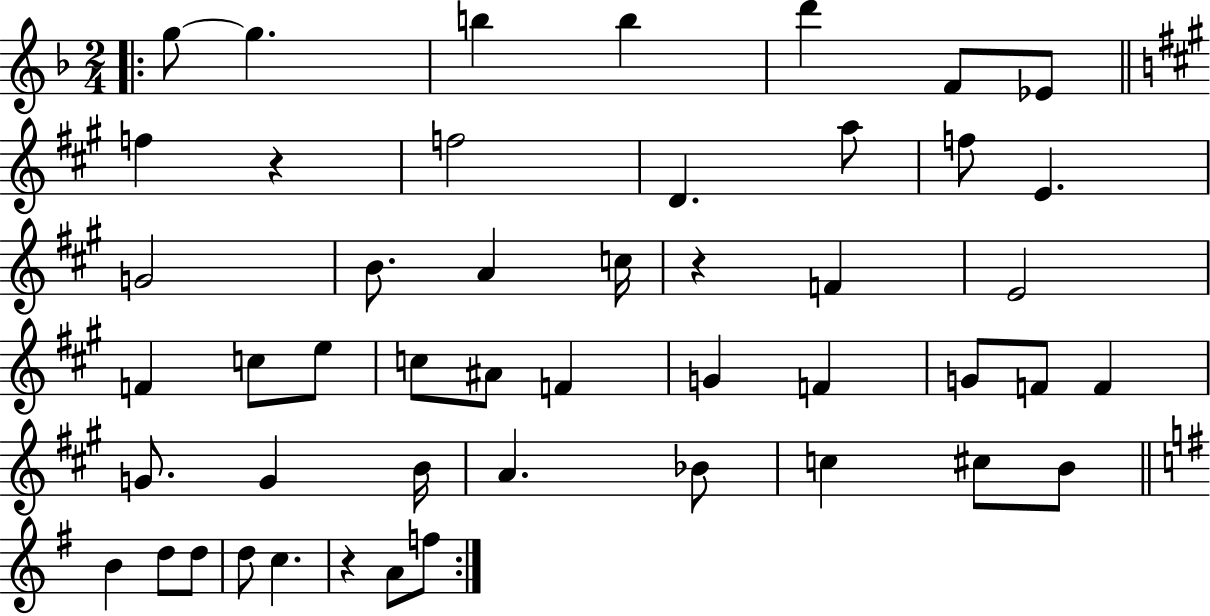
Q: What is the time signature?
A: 2/4